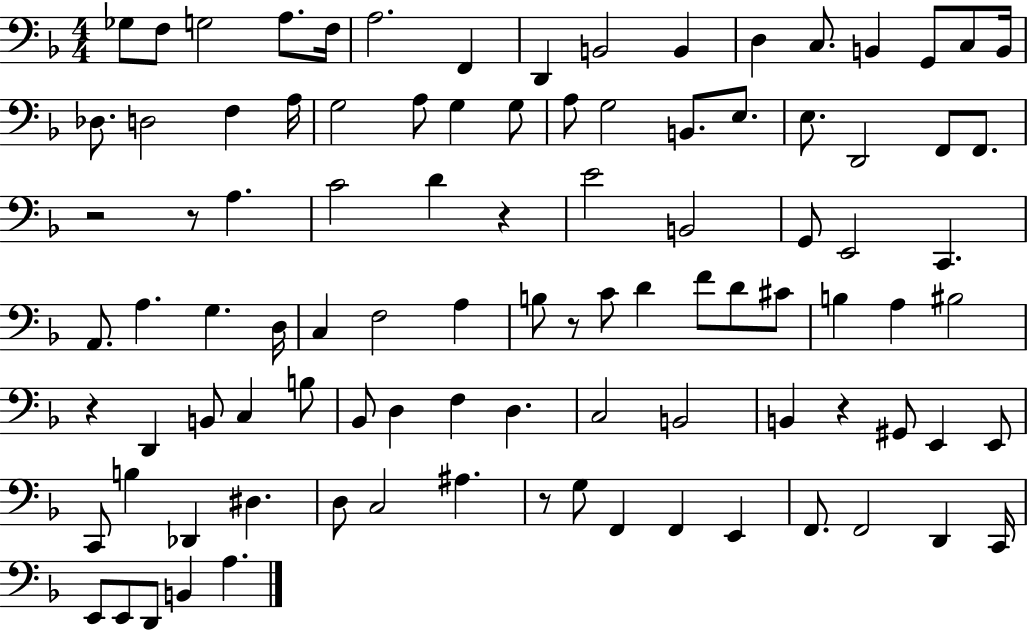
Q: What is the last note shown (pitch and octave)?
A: A3